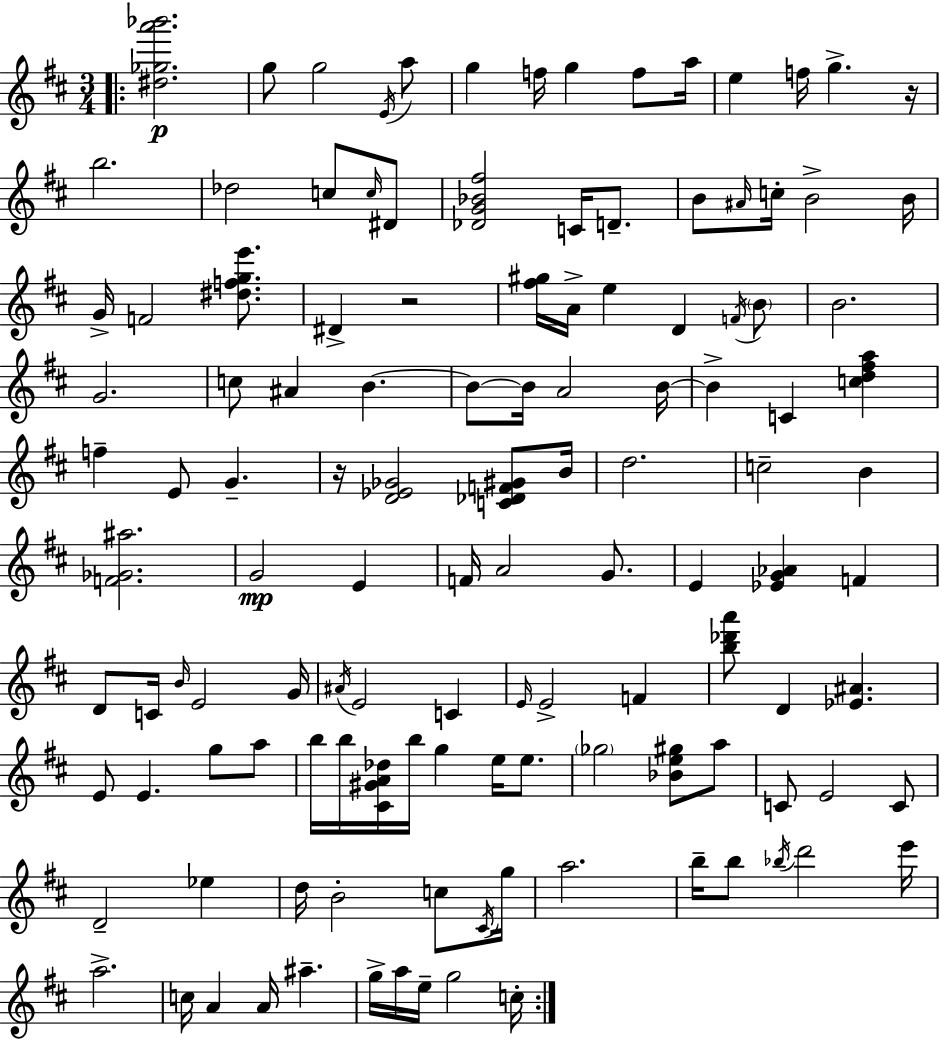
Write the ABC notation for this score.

X:1
T:
M:3/4
L:1/8
K:D
|: !p![^d_ga'_b']6 | g g4 {/E/2} a | g2 =f/2 g2 =f a/2 | e2 =f/2 !accent!g3 z/2 |
b6 | _d4 =c {=c/2} ^D | [_DG_Bf]4 =C/2 !tenuto!=D3/2 | B {^A/2} .=c/2 !accent!B4 B/2 |
!accent!G/2 =F4 [^d=fge']3/2 | !accent!^D2 z4 | [f^g]/2 !accent!A/2 e2 D2 {/=F/2} B | B6 |
G6 | =c ^A2 B3- | B- B/2 A4 B/2- | !accent!B2 =C2 [=cdfa]2 |
!tenuto!=f2 E !tenuto!G3 | z/2 [D_E_G]4 [=C_D=F^G] B/2 | d6 | !tenuto!=c4 B2 |
[=F_G^a]6 | !mp!G4 E2 | =F/2 A4 G3/2 | E2 [_EG_A]2 =F2 |
D =C/2 {B/2} E4 G/2 | {/^A/2} E4 =C2 | {E/2} !accent!E4 =F2 | [b_d'a'] =D2 [_E^A]3 |
E E3 g a | b/2 b/2 [C^GA_d]/2 b/2 =g2 e/2 e3/2 | _g4 [_Be^g] a | =C E4 =C |
!tenuto!D4 _e2 | d/2 .B4 =c {/^C/2} g/2 | a6 | !tenuto!b/2 b {/_b/2} d'4 e'/2 |
!accent!a6 | =c/2 A2 A/2 !tenuto!^a3 | !accent!g/2 a/2 !tenuto!e/2 g4 .=c/2 :|